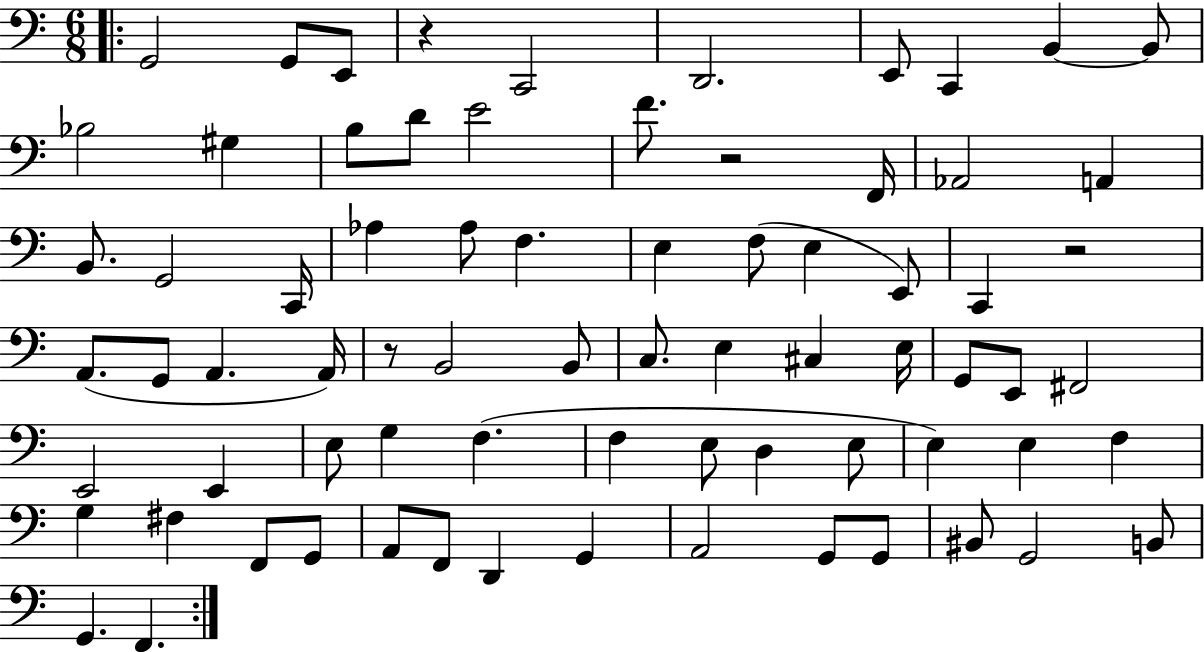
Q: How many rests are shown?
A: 4